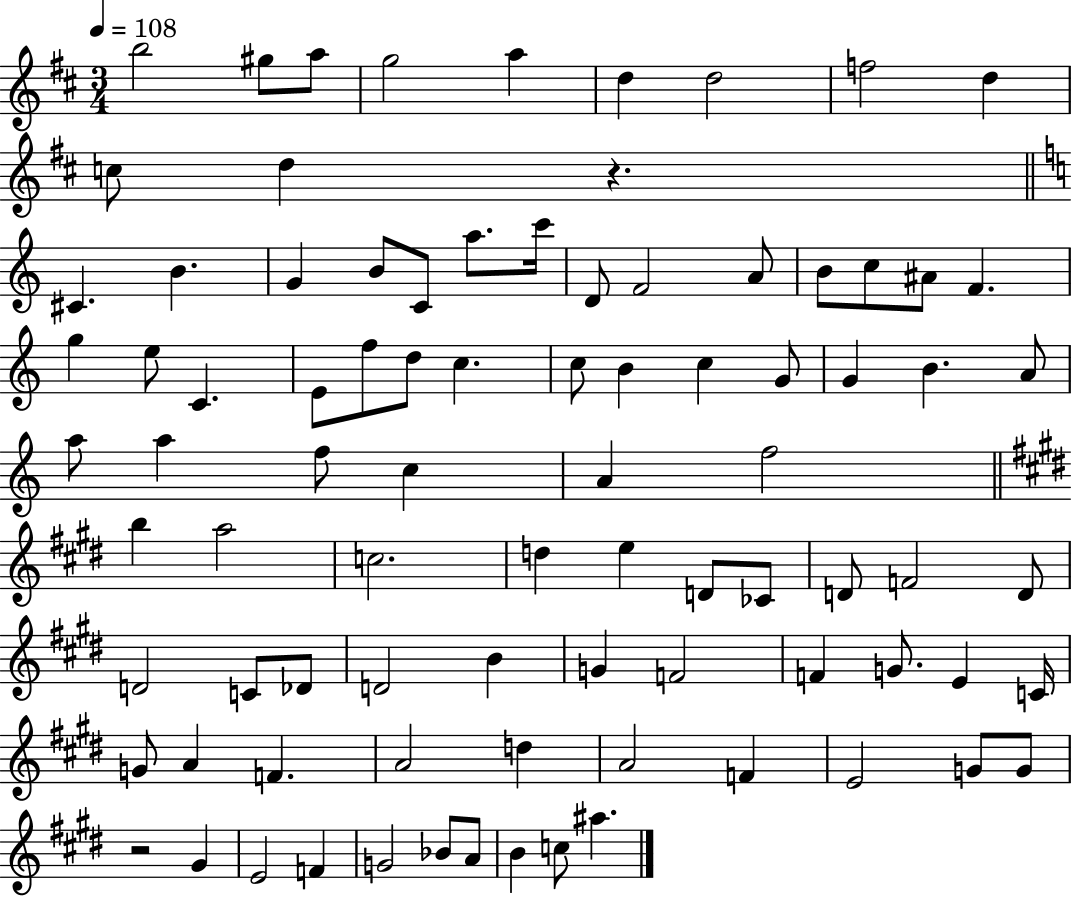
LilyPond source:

{
  \clef treble
  \numericTimeSignature
  \time 3/4
  \key d \major
  \tempo 4 = 108
  b''2 gis''8 a''8 | g''2 a''4 | d''4 d''2 | f''2 d''4 | \break c''8 d''4 r4. | \bar "||" \break \key a \minor cis'4. b'4. | g'4 b'8 c'8 a''8. c'''16 | d'8 f'2 a'8 | b'8 c''8 ais'8 f'4. | \break g''4 e''8 c'4. | e'8 f''8 d''8 c''4. | c''8 b'4 c''4 g'8 | g'4 b'4. a'8 | \break a''8 a''4 f''8 c''4 | a'4 f''2 | \bar "||" \break \key e \major b''4 a''2 | c''2. | d''4 e''4 d'8 ces'8 | d'8 f'2 d'8 | \break d'2 c'8 des'8 | d'2 b'4 | g'4 f'2 | f'4 g'8. e'4 c'16 | \break g'8 a'4 f'4. | a'2 d''4 | a'2 f'4 | e'2 g'8 g'8 | \break r2 gis'4 | e'2 f'4 | g'2 bes'8 a'8 | b'4 c''8 ais''4. | \break \bar "|."
}